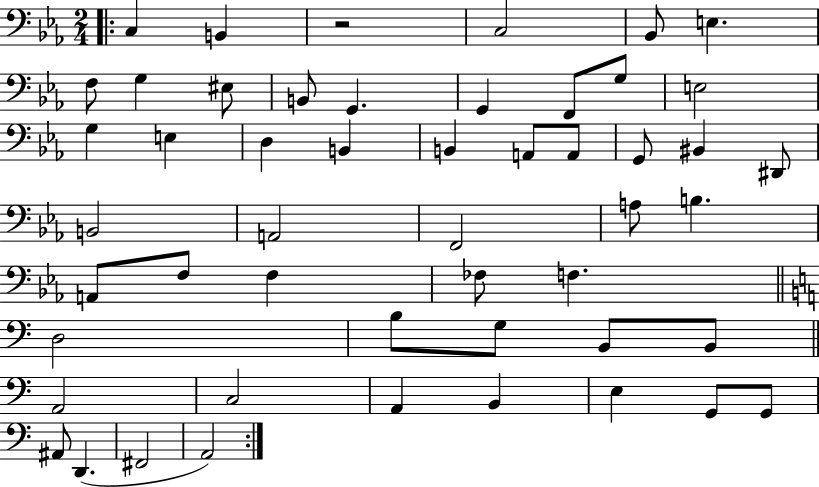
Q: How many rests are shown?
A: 1